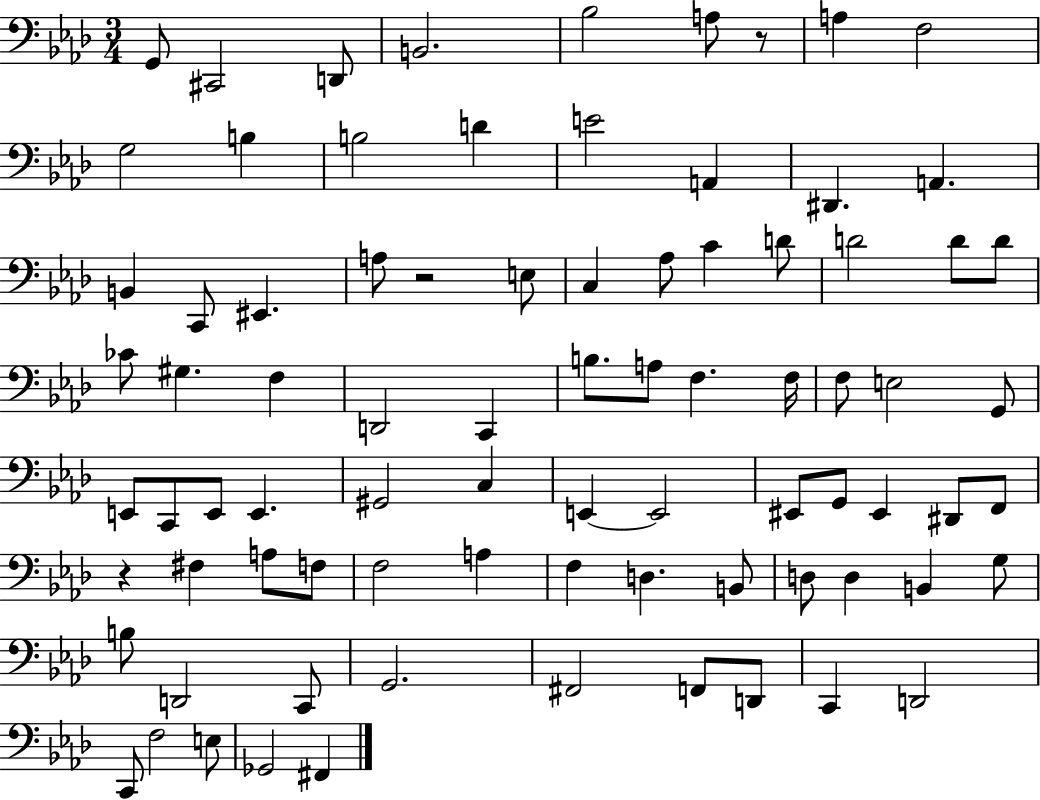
{
  \clef bass
  \numericTimeSignature
  \time 3/4
  \key aes \major
  g,8 cis,2 d,8 | b,2. | bes2 a8 r8 | a4 f2 | \break g2 b4 | b2 d'4 | e'2 a,4 | dis,4. a,4. | \break b,4 c,8 eis,4. | a8 r2 e8 | c4 aes8 c'4 d'8 | d'2 d'8 d'8 | \break ces'8 gis4. f4 | d,2 c,4 | b8. a8 f4. f16 | f8 e2 g,8 | \break e,8 c,8 e,8 e,4. | gis,2 c4 | e,4~ e,2 | eis,8 g,8 eis,4 dis,8 f,8 | \break r4 fis4 a8 f8 | f2 a4 | f4 d4. b,8 | d8 d4 b,4 g8 | \break b8 d,2 c,8 | g,2. | fis,2 f,8 d,8 | c,4 d,2 | \break c,8 f2 e8 | ges,2 fis,4 | \bar "|."
}